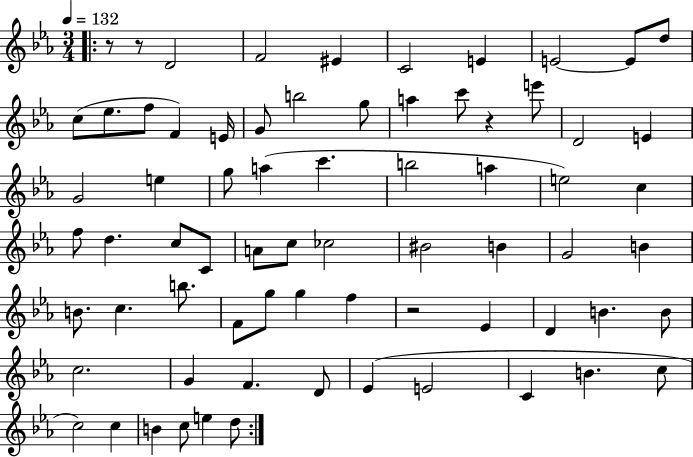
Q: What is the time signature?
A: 3/4